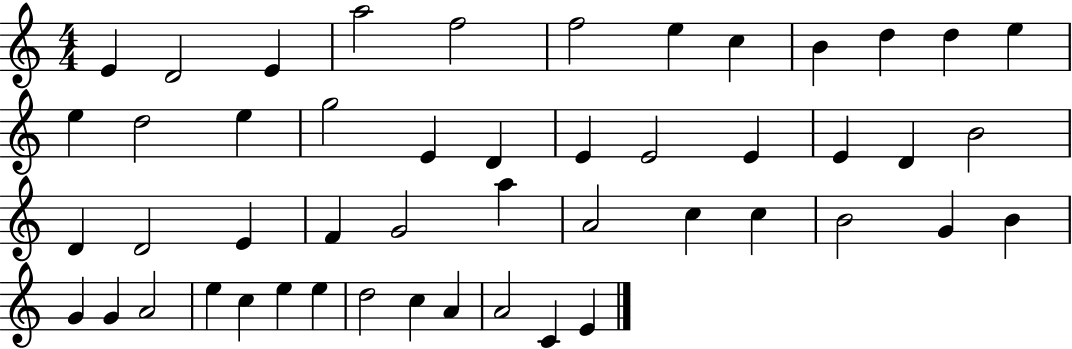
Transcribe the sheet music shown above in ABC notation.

X:1
T:
M:4/4
L:1/8
K:C
E2 D4 E2 | a4 f4 | f4 e2 c2 | B2 d2 d2 e2 |
e2 d4 e2 | g4 E2 D2 | E2 E4 E2 | E2 D2 B4 |
D2 D4 E2 | F2 G4 a2 | A4 c2 c2 | B4 G2 B2 |
G2 G2 A4 | e2 c2 e2 e2 | d4 c2 A2 | A4 C2 E2 |]